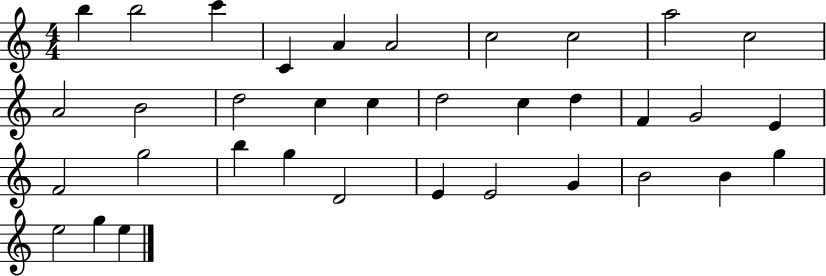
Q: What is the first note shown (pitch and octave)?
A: B5